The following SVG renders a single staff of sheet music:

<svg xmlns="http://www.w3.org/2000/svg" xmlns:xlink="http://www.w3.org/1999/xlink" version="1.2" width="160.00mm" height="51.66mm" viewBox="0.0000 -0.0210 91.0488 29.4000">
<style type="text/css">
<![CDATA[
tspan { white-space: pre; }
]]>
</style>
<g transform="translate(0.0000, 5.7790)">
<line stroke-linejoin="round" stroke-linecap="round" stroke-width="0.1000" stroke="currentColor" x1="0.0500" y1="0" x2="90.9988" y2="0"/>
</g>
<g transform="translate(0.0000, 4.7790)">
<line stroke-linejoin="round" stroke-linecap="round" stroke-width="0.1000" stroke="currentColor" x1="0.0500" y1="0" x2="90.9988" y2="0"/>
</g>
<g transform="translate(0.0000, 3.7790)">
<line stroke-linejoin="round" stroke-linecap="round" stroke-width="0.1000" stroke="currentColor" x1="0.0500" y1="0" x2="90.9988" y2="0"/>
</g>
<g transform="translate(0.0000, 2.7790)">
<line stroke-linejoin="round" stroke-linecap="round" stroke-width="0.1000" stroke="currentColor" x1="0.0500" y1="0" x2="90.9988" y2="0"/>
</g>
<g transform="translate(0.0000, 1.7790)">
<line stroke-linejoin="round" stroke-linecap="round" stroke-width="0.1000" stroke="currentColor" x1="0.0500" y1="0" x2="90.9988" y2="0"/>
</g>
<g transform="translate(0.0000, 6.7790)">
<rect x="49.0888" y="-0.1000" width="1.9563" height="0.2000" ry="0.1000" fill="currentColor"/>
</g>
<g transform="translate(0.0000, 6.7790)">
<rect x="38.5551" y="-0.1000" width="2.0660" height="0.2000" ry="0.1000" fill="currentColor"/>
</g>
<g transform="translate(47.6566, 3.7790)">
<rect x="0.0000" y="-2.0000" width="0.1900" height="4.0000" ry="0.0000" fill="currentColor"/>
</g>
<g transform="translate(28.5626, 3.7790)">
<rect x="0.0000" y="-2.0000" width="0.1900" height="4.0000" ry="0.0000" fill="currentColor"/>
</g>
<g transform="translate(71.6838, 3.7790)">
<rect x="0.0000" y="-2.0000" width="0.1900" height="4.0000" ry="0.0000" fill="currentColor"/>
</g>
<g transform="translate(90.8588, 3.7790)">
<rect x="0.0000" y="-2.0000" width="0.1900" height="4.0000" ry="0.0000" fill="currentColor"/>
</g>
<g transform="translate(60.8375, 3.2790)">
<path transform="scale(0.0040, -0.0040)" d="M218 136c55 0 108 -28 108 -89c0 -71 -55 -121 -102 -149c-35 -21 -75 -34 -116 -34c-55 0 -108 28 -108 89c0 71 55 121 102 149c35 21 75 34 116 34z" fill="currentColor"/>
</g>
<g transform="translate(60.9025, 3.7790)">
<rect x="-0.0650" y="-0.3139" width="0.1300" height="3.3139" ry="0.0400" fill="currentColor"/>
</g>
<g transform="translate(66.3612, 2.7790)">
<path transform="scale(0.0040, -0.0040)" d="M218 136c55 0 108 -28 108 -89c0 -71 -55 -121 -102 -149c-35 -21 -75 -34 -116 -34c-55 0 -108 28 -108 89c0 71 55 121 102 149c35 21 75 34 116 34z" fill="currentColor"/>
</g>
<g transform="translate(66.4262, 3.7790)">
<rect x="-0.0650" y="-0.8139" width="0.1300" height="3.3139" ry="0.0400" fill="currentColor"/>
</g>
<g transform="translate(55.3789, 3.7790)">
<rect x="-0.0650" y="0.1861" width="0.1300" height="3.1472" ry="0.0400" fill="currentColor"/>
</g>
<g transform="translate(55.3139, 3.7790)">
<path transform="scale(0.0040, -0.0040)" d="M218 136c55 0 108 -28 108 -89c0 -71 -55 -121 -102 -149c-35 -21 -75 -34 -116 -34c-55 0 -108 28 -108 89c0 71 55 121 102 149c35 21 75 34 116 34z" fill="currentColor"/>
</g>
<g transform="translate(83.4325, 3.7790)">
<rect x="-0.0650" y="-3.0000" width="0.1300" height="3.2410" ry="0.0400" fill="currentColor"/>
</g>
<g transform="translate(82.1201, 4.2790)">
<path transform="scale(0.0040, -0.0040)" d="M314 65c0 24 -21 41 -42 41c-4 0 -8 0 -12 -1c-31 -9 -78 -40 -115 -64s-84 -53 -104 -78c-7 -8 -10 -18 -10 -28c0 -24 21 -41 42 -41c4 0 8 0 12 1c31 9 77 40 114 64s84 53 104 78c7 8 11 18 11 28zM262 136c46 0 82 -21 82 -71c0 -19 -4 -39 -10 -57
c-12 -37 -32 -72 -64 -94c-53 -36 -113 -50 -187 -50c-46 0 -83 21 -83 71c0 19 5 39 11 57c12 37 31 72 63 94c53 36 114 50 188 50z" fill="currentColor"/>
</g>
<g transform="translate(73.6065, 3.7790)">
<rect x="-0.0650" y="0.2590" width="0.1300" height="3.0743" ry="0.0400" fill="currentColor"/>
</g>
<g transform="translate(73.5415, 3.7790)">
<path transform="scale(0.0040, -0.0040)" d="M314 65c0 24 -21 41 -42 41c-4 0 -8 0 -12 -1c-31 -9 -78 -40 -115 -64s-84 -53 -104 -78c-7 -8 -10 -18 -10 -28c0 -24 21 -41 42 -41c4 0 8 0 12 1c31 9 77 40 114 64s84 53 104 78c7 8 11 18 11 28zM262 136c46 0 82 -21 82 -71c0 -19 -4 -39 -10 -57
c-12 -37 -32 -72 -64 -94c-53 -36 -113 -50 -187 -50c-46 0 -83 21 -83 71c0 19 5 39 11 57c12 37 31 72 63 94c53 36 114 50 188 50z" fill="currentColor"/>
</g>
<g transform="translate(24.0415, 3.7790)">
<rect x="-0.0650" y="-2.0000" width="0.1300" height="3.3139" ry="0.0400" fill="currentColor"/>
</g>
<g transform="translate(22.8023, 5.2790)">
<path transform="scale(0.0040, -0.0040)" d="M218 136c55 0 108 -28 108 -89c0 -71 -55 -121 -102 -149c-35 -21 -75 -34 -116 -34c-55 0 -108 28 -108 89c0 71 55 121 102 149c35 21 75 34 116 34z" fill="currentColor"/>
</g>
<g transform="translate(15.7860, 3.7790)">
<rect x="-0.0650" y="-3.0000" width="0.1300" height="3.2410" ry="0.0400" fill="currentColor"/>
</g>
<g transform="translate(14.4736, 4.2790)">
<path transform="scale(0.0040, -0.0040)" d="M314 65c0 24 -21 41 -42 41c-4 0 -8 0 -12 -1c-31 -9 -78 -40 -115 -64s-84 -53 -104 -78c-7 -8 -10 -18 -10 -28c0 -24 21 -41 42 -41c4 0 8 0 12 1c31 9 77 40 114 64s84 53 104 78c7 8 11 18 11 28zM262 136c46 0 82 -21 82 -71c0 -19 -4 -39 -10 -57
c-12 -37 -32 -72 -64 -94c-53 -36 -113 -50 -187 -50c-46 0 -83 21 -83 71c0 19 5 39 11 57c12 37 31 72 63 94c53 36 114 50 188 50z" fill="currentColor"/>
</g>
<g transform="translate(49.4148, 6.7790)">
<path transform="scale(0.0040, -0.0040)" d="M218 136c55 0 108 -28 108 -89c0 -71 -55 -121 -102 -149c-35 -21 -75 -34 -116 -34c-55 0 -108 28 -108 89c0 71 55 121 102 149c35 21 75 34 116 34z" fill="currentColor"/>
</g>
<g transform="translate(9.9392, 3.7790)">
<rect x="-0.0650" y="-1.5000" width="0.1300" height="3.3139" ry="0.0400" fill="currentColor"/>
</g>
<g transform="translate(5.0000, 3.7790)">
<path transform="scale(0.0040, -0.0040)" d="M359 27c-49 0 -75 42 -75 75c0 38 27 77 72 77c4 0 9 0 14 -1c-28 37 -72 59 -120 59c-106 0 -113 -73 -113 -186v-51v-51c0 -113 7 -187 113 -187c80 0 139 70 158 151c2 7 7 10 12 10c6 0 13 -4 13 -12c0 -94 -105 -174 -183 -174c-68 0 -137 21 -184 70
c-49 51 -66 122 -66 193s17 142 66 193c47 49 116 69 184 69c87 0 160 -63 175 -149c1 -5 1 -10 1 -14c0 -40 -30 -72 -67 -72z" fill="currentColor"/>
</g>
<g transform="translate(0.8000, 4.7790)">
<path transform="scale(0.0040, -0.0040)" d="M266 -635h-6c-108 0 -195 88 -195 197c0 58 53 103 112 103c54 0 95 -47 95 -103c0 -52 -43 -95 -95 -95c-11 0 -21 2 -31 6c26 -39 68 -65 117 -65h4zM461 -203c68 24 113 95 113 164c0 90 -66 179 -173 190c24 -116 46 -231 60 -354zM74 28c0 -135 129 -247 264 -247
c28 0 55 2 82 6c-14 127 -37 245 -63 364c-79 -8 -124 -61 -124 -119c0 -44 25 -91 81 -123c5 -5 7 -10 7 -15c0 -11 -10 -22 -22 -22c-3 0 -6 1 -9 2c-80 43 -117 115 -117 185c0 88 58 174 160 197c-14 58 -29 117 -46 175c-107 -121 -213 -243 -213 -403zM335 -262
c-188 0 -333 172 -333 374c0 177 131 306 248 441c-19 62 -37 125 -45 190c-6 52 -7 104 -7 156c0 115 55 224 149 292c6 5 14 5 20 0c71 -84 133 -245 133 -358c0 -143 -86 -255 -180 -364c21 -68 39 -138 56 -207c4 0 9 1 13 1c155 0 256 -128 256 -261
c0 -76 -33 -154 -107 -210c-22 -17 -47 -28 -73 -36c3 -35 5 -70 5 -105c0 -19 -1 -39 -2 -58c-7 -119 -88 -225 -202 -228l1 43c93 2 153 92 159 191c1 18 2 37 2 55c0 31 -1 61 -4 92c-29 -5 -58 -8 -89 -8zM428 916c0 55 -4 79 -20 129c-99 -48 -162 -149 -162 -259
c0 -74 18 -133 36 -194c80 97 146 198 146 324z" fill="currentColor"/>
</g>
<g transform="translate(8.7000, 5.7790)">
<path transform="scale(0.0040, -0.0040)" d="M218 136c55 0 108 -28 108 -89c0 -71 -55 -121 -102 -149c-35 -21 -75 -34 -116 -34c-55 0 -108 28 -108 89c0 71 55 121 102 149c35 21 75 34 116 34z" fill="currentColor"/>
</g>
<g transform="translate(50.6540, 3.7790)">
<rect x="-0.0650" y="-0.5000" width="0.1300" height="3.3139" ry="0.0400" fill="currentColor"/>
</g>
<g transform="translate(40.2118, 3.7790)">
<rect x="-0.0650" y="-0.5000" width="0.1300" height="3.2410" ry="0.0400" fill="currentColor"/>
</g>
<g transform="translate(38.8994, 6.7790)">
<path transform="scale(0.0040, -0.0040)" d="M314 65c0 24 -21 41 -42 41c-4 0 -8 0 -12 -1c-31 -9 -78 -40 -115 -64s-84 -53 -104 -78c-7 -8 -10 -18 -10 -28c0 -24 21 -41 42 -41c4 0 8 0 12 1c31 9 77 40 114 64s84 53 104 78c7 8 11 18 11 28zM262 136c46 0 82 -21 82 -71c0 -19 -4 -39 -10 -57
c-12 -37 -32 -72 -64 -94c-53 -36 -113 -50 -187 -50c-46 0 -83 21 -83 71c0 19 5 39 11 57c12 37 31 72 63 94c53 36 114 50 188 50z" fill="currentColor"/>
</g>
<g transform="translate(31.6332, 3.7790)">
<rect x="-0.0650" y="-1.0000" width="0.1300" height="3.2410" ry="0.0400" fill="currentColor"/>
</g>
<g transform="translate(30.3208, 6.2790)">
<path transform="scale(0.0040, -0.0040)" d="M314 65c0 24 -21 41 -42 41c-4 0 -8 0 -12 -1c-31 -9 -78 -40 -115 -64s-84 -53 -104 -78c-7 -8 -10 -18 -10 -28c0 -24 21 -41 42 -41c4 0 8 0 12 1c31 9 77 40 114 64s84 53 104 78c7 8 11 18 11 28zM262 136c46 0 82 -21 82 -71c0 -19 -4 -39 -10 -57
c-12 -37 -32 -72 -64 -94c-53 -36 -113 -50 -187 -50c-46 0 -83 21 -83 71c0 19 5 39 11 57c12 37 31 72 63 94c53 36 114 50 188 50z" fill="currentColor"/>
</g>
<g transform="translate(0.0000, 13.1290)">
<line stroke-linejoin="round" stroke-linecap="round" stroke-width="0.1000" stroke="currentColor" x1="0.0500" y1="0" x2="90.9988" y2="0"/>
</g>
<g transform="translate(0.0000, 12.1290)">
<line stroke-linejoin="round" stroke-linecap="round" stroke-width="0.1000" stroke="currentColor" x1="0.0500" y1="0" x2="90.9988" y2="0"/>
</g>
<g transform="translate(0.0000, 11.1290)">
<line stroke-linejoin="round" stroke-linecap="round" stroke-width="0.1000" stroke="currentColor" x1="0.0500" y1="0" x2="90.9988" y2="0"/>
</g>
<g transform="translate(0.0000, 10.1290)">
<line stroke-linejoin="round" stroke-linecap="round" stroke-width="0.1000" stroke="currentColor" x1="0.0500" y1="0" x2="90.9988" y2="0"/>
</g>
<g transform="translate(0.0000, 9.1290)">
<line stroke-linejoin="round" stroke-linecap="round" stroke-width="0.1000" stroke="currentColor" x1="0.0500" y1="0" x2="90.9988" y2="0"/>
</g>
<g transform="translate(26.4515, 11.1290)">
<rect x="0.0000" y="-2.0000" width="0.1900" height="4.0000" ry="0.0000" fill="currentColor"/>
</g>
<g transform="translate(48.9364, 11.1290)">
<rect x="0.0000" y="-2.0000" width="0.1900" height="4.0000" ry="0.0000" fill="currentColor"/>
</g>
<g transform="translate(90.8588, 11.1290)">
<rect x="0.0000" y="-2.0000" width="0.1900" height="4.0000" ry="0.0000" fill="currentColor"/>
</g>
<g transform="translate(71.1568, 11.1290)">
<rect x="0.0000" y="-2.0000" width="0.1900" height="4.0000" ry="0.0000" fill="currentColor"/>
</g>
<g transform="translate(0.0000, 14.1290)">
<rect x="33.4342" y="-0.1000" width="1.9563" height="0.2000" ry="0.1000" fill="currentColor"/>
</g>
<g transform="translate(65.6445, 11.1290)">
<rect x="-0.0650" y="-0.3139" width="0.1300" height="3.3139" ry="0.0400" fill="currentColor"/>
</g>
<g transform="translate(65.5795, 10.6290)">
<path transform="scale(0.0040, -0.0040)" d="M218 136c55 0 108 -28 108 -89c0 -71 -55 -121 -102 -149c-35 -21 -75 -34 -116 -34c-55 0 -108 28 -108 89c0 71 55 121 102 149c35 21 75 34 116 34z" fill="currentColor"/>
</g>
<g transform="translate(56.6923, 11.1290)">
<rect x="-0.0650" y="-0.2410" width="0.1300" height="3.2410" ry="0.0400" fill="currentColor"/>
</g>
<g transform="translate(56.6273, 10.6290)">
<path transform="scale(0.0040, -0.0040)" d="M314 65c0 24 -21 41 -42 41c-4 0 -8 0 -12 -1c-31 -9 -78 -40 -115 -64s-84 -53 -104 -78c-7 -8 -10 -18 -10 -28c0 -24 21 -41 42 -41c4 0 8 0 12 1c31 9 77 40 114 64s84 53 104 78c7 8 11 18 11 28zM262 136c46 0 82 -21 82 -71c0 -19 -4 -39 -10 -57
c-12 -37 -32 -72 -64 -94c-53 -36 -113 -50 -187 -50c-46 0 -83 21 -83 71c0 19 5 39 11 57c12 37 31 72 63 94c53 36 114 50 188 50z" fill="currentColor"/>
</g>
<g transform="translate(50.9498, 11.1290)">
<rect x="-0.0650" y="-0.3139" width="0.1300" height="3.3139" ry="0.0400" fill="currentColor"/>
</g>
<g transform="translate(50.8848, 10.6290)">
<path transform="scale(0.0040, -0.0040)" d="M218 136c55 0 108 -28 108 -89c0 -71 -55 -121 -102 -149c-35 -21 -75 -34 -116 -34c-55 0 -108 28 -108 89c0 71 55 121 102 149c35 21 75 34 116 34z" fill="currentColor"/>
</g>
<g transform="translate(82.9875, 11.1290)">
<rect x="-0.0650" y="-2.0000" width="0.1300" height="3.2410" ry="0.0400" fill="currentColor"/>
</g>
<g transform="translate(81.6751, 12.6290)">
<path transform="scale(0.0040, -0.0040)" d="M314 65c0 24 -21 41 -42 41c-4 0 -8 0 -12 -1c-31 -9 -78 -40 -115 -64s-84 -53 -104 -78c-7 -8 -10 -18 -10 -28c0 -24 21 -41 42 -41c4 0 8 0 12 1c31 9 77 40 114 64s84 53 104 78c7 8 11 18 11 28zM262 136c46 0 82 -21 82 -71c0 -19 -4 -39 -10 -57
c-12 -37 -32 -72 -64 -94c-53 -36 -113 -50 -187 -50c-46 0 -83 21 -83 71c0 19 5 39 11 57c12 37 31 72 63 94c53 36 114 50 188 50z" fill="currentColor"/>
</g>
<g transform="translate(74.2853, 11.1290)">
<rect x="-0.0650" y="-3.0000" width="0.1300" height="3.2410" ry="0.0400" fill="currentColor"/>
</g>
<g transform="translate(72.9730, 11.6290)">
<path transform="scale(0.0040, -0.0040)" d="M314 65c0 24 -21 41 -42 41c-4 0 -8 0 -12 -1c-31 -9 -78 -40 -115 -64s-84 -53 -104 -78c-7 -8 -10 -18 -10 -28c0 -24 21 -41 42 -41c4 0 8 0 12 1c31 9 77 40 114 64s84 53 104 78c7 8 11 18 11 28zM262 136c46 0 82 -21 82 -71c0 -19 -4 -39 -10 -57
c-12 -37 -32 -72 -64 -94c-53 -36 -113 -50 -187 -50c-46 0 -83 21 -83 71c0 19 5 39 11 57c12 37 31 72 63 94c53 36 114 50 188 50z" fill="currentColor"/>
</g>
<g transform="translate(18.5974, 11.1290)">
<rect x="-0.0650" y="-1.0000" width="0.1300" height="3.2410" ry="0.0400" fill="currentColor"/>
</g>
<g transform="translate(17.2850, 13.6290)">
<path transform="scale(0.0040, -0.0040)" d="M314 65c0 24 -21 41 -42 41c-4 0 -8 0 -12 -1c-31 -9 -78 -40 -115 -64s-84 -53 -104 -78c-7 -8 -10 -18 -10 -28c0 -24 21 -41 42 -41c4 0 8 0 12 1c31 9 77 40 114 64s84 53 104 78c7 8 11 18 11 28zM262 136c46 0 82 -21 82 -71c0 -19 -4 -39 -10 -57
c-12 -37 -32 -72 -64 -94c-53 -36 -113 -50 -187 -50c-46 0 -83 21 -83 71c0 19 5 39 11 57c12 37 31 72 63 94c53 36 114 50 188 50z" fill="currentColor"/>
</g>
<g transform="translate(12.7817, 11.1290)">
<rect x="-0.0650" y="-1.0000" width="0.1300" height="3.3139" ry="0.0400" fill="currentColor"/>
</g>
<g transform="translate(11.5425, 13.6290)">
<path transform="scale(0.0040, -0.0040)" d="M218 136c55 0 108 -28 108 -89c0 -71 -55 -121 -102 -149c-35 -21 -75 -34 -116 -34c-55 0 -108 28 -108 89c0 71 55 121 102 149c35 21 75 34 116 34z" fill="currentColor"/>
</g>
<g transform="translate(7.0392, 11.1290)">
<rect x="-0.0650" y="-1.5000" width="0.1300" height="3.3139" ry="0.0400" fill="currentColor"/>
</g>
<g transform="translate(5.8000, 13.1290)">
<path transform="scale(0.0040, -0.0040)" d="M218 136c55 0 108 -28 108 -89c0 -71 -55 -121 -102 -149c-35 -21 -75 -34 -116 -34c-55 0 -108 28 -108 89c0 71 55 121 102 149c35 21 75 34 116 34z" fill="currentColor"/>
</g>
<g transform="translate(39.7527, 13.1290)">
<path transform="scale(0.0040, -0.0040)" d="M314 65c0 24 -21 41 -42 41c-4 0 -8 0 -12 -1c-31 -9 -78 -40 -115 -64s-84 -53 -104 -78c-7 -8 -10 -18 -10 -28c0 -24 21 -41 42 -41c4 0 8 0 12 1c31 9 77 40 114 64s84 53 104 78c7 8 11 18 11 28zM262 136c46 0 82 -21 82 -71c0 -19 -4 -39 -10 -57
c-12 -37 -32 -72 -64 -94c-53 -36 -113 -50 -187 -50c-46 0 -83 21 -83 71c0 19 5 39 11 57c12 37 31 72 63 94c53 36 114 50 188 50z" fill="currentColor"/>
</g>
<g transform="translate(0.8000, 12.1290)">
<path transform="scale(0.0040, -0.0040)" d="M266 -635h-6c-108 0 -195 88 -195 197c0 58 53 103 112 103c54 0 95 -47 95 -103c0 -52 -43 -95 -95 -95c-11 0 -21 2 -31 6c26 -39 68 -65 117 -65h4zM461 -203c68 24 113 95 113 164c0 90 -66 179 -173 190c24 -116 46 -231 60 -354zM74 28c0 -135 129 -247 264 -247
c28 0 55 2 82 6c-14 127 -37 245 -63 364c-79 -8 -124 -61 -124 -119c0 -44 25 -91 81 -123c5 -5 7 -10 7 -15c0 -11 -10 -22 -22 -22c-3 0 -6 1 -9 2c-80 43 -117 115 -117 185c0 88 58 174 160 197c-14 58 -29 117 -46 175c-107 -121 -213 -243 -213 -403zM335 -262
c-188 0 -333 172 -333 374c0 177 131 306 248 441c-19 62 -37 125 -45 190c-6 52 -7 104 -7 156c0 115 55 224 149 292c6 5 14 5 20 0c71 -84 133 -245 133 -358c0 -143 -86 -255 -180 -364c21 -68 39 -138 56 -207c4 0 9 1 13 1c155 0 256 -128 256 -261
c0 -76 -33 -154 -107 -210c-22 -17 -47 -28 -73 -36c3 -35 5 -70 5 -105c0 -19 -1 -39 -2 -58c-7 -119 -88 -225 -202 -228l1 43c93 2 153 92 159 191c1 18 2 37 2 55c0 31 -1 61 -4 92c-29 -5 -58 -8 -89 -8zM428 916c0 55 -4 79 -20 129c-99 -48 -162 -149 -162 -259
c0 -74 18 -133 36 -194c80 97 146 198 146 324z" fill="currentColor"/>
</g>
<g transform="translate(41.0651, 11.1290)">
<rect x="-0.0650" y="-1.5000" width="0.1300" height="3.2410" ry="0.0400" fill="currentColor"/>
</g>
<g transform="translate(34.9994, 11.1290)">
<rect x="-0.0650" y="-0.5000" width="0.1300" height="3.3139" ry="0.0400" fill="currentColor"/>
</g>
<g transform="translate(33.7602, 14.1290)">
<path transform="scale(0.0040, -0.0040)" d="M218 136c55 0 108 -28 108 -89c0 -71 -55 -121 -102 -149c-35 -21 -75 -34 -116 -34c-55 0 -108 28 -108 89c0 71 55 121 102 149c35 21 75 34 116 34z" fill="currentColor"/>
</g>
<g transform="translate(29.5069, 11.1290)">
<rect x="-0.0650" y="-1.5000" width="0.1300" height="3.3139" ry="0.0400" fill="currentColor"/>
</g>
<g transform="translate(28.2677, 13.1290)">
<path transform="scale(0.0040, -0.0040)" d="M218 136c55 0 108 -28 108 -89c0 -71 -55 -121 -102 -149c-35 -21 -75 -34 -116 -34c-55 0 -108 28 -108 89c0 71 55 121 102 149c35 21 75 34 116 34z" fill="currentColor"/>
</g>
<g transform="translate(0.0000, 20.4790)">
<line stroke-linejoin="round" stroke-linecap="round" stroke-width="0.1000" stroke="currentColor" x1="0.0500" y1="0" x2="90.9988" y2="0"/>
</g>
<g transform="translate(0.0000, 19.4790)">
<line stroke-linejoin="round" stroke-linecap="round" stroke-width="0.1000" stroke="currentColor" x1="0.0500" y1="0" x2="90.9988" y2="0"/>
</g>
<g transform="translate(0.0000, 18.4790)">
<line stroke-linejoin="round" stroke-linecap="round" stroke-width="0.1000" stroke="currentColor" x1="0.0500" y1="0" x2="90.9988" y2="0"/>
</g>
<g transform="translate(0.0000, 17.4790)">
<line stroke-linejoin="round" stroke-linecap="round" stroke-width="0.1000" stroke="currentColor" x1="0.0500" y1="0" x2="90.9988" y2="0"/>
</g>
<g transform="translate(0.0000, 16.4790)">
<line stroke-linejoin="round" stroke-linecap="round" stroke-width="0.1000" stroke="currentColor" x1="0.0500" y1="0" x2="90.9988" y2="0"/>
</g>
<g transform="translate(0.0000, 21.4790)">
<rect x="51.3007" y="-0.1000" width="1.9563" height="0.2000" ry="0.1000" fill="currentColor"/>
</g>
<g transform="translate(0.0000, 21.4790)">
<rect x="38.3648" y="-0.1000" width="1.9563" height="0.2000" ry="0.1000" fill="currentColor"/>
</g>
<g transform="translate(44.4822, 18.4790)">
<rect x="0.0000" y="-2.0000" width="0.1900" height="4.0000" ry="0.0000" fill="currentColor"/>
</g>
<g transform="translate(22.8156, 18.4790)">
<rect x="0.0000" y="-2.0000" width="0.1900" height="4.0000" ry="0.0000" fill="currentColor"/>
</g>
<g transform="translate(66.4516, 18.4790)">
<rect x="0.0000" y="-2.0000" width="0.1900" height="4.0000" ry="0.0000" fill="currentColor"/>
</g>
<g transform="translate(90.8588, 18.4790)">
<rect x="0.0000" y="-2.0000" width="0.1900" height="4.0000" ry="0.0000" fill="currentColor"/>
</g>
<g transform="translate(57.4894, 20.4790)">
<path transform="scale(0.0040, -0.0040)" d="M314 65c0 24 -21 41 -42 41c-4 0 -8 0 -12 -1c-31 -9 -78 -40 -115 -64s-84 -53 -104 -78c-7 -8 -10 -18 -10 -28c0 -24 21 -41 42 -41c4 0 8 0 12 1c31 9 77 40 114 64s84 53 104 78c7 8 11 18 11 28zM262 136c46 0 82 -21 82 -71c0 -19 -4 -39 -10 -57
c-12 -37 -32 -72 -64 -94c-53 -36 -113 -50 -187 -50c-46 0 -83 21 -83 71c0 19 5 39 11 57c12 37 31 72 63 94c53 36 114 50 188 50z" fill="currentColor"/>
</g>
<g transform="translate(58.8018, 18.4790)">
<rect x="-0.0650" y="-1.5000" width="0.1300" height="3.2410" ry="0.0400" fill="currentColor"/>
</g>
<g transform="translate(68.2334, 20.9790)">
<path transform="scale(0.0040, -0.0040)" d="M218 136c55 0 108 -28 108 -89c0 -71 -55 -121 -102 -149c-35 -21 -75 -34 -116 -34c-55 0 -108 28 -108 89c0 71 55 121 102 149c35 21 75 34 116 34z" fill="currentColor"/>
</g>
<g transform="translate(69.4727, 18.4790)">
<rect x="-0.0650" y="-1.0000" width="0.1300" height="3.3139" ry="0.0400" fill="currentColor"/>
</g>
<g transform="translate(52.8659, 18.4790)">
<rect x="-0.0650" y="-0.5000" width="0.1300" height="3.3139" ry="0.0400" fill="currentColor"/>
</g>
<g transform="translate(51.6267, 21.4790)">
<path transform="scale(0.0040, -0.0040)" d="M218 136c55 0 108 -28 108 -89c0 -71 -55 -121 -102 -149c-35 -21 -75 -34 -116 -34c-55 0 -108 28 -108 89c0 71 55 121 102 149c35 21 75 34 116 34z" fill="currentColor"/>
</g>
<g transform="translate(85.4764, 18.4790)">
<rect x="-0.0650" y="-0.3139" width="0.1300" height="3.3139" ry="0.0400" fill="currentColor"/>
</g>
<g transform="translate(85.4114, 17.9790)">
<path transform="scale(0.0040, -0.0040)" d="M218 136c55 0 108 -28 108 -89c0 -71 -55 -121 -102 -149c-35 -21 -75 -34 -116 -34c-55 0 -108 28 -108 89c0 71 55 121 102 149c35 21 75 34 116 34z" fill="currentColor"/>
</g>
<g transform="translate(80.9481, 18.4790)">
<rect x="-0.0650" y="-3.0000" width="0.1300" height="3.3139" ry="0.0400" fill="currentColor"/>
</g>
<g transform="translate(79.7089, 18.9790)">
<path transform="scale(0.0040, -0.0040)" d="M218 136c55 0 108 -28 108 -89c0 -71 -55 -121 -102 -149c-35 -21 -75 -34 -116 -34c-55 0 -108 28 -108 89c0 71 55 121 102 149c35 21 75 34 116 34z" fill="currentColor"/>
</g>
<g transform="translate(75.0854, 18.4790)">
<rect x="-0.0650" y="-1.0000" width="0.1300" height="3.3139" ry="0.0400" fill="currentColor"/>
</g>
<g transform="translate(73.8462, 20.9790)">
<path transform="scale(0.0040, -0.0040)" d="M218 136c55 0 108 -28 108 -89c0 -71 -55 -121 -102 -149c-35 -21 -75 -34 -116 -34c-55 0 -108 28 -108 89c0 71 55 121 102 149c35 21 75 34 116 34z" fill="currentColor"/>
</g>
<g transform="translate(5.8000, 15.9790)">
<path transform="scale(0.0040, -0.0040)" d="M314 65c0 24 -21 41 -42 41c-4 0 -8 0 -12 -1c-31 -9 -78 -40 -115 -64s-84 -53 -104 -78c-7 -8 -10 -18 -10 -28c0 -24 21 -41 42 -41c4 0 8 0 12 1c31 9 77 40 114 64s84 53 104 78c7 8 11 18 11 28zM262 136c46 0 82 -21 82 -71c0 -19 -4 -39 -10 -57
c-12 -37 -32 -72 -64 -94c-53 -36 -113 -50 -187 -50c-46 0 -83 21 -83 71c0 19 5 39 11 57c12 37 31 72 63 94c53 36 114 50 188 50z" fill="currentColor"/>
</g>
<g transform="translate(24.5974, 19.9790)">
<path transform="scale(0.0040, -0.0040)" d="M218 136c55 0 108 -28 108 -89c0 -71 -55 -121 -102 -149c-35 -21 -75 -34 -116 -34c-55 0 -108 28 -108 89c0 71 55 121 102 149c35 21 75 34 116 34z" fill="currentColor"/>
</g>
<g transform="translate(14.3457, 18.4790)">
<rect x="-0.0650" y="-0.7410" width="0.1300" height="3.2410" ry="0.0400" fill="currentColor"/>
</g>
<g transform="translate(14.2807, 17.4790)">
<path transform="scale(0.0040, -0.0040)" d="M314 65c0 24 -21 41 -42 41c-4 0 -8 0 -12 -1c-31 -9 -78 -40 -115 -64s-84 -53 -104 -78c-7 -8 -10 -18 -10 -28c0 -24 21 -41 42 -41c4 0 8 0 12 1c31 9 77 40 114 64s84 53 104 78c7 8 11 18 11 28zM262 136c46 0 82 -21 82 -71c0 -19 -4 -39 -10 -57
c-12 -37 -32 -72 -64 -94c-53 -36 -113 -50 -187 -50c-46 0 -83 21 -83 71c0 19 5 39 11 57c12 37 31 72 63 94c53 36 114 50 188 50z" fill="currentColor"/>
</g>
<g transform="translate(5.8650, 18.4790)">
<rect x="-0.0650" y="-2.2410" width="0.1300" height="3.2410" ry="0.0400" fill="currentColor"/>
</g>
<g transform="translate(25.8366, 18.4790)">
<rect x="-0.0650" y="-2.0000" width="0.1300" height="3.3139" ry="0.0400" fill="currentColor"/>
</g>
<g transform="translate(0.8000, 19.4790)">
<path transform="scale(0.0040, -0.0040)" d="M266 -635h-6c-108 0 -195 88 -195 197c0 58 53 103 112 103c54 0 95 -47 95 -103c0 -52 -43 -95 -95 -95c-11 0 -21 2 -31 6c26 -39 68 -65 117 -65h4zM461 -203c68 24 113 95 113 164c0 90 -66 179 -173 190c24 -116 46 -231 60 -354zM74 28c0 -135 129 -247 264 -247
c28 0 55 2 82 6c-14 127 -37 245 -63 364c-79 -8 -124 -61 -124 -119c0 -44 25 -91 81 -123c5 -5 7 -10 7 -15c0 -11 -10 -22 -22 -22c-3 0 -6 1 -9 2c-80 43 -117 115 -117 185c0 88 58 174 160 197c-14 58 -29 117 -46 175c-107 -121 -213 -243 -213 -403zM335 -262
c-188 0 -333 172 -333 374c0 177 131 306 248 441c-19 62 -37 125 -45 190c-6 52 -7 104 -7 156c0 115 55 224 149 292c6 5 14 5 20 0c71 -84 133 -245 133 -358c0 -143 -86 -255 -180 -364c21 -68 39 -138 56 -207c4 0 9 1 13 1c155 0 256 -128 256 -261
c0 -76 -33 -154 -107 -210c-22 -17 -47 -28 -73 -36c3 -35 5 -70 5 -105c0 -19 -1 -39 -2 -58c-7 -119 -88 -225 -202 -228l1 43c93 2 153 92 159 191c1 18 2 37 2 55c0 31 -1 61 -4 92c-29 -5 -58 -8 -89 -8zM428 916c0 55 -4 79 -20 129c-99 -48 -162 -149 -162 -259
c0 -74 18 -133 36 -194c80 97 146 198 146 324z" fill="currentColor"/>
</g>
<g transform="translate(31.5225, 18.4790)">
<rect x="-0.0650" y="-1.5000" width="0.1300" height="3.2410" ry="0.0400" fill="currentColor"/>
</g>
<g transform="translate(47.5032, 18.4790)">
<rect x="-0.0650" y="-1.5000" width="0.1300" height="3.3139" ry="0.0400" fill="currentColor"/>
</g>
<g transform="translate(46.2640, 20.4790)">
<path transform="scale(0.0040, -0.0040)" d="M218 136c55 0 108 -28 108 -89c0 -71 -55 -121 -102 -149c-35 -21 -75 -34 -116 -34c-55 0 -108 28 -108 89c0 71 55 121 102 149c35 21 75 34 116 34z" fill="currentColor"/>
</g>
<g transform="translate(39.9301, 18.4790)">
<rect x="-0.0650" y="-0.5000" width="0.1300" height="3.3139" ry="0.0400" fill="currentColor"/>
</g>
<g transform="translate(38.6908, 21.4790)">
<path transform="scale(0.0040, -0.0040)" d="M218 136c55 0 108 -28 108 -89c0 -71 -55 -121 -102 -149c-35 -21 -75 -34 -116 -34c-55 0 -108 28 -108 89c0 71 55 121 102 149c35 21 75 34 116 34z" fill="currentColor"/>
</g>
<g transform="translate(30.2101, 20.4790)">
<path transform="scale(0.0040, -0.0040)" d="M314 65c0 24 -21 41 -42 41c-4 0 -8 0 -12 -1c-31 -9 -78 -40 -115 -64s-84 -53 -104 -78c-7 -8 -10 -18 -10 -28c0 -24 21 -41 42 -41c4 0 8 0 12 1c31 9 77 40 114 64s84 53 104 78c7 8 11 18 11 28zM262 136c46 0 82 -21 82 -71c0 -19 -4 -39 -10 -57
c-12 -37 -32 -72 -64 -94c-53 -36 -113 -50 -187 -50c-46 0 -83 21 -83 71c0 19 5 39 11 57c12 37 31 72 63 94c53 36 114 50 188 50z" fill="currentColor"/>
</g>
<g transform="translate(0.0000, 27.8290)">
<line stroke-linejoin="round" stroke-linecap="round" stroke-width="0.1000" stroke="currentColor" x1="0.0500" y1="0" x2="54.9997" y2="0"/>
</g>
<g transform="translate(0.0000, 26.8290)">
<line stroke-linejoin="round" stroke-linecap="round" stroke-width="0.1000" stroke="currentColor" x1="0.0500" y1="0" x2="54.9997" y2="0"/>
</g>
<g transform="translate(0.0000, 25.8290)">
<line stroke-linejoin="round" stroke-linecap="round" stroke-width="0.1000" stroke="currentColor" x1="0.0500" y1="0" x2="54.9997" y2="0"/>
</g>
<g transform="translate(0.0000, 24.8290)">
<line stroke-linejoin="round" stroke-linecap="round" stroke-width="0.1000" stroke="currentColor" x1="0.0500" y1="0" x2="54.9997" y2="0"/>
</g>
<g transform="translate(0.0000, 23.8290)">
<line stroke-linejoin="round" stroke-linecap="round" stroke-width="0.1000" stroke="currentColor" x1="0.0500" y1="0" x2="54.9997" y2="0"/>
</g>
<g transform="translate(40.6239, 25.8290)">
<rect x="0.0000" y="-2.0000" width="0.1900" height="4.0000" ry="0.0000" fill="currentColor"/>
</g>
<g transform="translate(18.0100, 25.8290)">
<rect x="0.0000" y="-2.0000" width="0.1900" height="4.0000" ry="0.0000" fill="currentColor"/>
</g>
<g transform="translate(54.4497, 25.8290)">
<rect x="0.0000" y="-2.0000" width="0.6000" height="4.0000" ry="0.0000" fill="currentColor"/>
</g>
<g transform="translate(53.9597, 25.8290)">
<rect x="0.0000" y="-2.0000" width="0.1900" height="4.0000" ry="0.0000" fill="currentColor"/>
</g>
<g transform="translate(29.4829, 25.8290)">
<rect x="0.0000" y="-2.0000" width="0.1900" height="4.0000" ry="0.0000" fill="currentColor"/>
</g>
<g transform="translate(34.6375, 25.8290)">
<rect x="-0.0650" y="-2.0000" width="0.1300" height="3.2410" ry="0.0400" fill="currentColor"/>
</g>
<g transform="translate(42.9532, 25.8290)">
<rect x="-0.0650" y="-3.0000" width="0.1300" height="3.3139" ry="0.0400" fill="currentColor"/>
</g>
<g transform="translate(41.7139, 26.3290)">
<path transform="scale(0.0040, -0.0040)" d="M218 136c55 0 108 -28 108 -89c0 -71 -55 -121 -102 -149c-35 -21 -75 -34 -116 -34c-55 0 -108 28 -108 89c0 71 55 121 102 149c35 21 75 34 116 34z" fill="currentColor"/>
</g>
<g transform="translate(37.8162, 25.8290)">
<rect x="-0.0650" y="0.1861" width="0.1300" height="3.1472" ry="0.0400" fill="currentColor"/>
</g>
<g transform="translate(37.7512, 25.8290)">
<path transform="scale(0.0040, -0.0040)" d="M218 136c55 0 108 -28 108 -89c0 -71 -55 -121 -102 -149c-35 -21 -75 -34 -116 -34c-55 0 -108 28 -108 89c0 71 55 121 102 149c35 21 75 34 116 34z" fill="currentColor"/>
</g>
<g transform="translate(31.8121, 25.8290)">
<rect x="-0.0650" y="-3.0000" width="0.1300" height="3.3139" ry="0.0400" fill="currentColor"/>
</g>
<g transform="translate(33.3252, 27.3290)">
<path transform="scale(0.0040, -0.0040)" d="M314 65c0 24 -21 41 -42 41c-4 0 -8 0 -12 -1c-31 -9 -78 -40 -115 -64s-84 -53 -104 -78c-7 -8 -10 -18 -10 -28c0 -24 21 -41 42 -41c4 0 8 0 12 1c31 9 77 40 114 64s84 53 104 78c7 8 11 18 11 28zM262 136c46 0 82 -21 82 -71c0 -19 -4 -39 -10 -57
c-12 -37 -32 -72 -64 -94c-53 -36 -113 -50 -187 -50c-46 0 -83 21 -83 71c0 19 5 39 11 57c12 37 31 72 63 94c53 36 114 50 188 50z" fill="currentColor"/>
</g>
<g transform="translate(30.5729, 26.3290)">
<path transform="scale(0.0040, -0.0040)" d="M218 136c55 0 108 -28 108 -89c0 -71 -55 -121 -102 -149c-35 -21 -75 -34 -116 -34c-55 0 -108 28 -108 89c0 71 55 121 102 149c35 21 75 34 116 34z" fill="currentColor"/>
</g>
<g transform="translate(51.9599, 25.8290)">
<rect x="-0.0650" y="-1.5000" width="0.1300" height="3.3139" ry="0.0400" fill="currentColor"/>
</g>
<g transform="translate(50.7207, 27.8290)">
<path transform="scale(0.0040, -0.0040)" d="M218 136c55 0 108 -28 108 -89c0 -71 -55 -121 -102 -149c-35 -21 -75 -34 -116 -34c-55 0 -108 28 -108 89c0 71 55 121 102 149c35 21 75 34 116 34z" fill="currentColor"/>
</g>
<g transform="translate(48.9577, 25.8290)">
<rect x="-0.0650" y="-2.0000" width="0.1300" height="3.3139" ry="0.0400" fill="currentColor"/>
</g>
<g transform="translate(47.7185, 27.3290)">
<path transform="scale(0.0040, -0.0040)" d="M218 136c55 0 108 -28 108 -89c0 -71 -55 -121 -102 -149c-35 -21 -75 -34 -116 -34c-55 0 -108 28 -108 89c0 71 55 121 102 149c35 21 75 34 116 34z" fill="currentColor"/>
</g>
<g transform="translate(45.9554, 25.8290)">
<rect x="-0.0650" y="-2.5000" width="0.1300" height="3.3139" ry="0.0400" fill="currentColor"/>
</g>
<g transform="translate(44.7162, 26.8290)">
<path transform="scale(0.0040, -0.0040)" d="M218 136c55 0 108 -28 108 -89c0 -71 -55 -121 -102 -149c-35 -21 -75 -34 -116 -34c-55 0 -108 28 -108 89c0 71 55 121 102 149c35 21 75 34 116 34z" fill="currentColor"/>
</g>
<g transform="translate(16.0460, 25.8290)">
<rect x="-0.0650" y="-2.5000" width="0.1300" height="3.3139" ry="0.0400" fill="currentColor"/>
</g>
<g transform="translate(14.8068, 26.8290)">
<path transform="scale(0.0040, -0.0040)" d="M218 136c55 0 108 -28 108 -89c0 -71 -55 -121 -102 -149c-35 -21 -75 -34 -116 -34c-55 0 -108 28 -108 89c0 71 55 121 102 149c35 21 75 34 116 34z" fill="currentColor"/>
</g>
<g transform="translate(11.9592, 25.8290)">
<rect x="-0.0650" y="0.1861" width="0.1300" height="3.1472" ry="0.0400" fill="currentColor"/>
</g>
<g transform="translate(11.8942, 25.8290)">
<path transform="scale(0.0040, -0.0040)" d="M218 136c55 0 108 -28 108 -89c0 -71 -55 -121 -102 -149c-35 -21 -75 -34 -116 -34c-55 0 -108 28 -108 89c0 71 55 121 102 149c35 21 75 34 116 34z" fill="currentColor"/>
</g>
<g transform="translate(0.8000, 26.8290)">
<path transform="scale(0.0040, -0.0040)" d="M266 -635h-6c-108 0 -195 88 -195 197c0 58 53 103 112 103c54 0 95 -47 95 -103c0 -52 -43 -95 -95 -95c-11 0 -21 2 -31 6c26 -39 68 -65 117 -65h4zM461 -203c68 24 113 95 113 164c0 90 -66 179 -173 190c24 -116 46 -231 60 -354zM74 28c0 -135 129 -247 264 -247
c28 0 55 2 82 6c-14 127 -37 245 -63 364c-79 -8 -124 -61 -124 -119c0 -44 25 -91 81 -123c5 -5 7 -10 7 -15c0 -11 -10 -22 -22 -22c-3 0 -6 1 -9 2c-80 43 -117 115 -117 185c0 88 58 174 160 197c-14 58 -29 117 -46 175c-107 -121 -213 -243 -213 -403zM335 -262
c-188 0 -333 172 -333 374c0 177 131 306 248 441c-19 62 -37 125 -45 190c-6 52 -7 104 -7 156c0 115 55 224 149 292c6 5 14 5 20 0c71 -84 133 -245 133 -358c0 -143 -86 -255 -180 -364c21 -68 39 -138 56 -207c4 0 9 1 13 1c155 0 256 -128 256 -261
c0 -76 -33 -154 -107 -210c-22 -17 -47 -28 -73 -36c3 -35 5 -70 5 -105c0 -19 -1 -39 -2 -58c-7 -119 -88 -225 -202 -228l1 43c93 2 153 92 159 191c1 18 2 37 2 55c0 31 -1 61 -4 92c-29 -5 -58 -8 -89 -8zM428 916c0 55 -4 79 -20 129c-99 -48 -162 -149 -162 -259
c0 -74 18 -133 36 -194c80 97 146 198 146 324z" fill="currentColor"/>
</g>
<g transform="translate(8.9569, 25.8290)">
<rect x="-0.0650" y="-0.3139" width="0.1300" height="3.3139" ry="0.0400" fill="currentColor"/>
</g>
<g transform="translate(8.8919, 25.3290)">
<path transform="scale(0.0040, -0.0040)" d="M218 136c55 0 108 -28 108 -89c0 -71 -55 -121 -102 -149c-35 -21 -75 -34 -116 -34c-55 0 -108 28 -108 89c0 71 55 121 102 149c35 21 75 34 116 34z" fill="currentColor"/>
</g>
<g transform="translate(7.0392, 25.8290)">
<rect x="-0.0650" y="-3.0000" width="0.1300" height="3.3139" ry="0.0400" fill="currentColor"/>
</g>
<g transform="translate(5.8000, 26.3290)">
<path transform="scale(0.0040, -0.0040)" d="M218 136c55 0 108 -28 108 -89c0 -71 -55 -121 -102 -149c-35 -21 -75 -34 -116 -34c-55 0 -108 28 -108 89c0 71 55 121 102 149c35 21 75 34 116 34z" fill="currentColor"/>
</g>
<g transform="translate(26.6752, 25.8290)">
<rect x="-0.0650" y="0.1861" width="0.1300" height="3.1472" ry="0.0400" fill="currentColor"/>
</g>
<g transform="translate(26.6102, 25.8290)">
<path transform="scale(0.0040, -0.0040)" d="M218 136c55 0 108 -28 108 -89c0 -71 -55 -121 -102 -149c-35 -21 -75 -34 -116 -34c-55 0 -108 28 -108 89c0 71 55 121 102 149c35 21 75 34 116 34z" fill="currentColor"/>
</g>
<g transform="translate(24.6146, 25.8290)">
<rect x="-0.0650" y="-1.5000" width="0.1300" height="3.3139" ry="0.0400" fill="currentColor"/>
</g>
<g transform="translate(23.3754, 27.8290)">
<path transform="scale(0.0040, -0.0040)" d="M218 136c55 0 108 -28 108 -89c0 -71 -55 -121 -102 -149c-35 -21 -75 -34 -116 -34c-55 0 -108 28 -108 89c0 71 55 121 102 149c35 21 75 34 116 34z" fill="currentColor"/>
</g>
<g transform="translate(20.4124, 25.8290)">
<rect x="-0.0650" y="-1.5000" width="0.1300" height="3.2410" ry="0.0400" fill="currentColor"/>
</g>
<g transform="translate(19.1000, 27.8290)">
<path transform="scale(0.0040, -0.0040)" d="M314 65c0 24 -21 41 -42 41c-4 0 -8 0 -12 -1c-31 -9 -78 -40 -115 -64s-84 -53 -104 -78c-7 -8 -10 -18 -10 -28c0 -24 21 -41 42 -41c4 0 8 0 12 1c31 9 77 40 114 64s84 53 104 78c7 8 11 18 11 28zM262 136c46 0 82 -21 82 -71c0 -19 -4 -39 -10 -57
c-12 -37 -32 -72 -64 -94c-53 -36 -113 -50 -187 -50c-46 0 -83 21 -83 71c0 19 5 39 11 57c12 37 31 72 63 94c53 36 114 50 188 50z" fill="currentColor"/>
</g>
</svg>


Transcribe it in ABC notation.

X:1
T:
M:C
L:1/8
K:C
E2 A4 F2 | D4 C4 | C2 B2 c2 d2 | B4 A4 |
E2 D2 D4 | E2 C2 E4 | c2 c4 c2 | A4 F4 |
g4 d4 | F2 E4 C2 | E2 C2 E4 | D2 D2 A2 c2 |
A2 c2 B2 G2 | E4 E2 B2 | A2 F4 B2 | A2 G2 F2 E2 |]